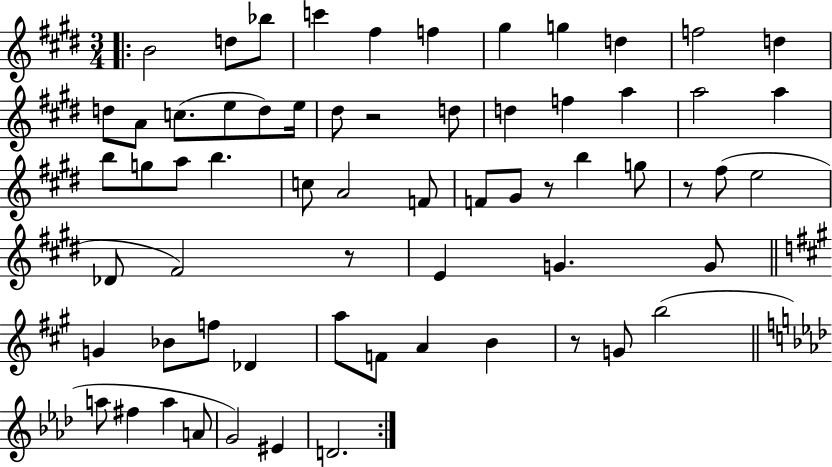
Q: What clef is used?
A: treble